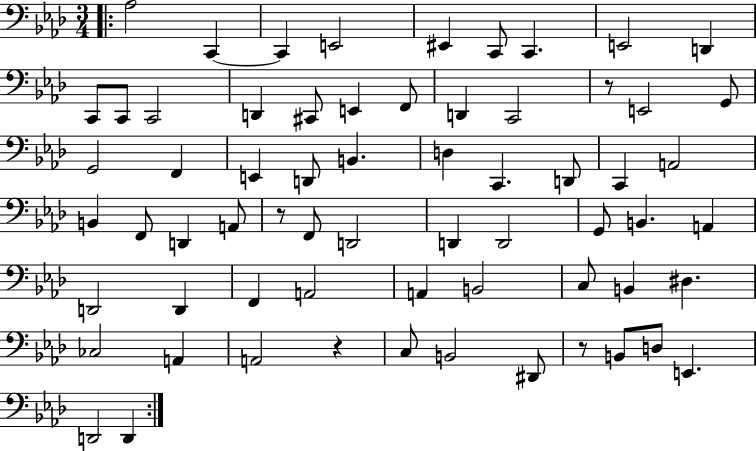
Ab3/h C2/q C2/q E2/h E#2/q C2/e C2/q. E2/h D2/q C2/e C2/e C2/h D2/q C#2/e E2/q F2/e D2/q C2/h R/e E2/h G2/e G2/h F2/q E2/q D2/e B2/q. D3/q C2/q. D2/e C2/q A2/h B2/q F2/e D2/q A2/e R/e F2/e D2/h D2/q D2/h G2/e B2/q. A2/q D2/h D2/q F2/q A2/h A2/q B2/h C3/e B2/q D#3/q. Cb3/h A2/q A2/h R/q C3/e B2/h D#2/e R/e B2/e D3/e E2/q. D2/h D2/q